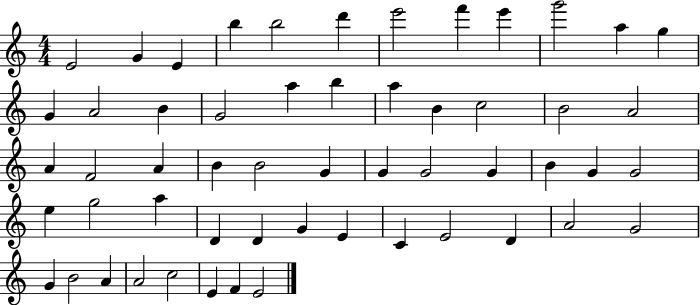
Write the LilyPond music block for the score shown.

{
  \clef treble
  \numericTimeSignature
  \time 4/4
  \key c \major
  e'2 g'4 e'4 | b''4 b''2 d'''4 | e'''2 f'''4 e'''4 | g'''2 a''4 g''4 | \break g'4 a'2 b'4 | g'2 a''4 b''4 | a''4 b'4 c''2 | b'2 a'2 | \break a'4 f'2 a'4 | b'4 b'2 g'4 | g'4 g'2 g'4 | b'4 g'4 g'2 | \break e''4 g''2 a''4 | d'4 d'4 g'4 e'4 | c'4 e'2 d'4 | a'2 g'2 | \break g'4 b'2 a'4 | a'2 c''2 | e'4 f'4 e'2 | \bar "|."
}